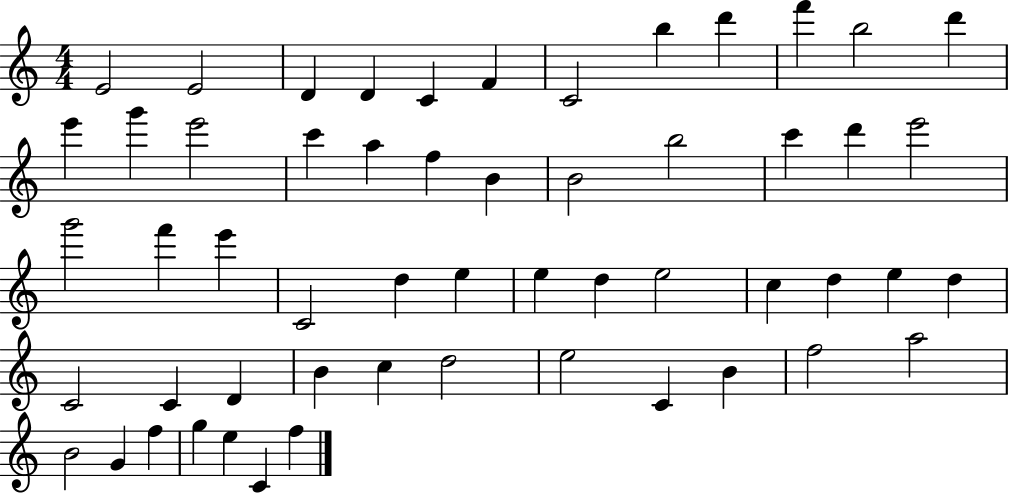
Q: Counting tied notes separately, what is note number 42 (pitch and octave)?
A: C5